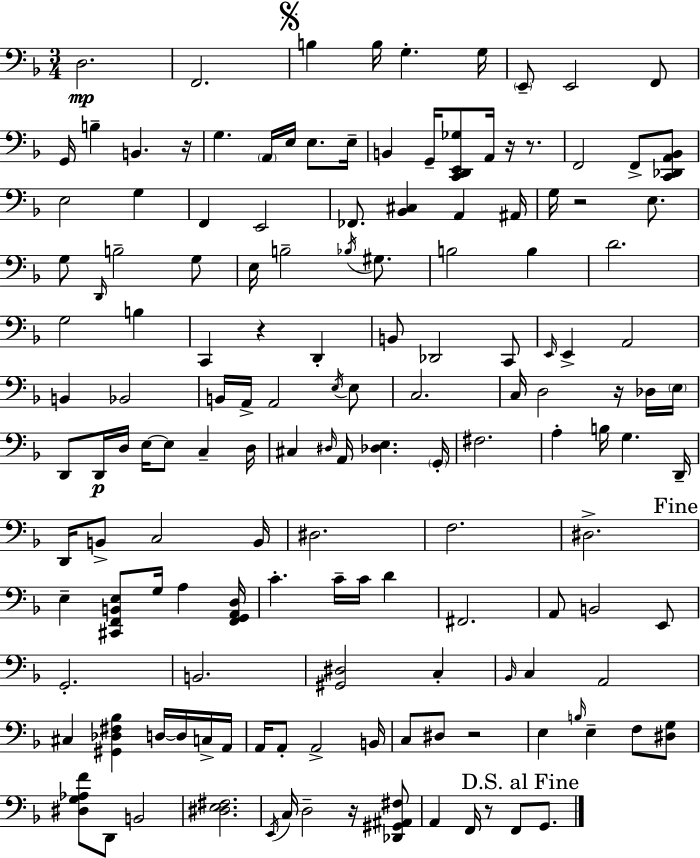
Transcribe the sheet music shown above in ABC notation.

X:1
T:
M:3/4
L:1/8
K:F clef=bass
!mp!D,6 | F,,6 !segno!| =B,2 =B,/2 .G,3 G,/2 | !tenuto!E,, E,,4 F,, |
G,,/2 !tenuto!=B,2 =B,,3 z/2 | G,3 A,,/2 E,/2 E,3/2 !tenuto!E,/2 | =B,,2 !tenuto!G,,/2 [C,,D,,E,,_G,] A,,/2 z/2 z3/2 | F,,4 !accent!F,, [C,,_D,,A,,B,,] |
E,4 G,2 | F,,2 E,,4 | _F,,3/2 [B,,^C,]2 A,,2 ^A,,/2 | G,/2 z4 E,3/2 |
G, {D,,/2} !tenuto!=B,4 G, | E,/2 !tenuto!=B,4 {/_B,/2} ^G,3/2 | =B,4 =B,2 | D6 |
G,4 =B,2 | C,,2 z2 .D,,2 | =B,, _D,,4 C,, | {E,,/2} !accent!E,,2 A,,4 |
=B,,2 _B,,4 | =B,,/2 !accent!A,,/2 A,,4 {/E,/2} E, | C,6 | C,/2 D,4 z/2 _D,/2 E,/2 |
D,, !p!D,,/2 D,/2 E,/2- E, !tenuto!C,2 D,/2 | ^C,2 {^D,/2} A,,/2 [_D,E,]3 .G,,/2 | ^F,6 | .A,2 =B,/2 G,3 !tenuto!D,,/2 |
D,,/2 !accent!=B,, C,4 =B,,/2 | ^D,6 | F,6 | !accent!^D,6 "^Fine"|
!tenuto!E,2 [^C,,F,,=B,,E,] G,/2 A,2 [F,,G,,A,,D,]/2 | .C3 !tenuto!C/2 C/2 D2 | ^F,,6 | A,, =B,,4 E,, |
.G,,6 | =B,,6 | [^G,,^D,]4 .C,2 | {B,,/2} C,2 A,,4 |
^C,2 [^G,,_D,^F,B,]2 =D,/2- =D,/2 !accent!=C,/2 A,,/2 | A,,/2 .A,, !accent!A,,4 =B,,/2 | C, ^D, z4 | E,2 {=B,/2} !tenuto!E,2 F, [^D,G,] |
[^D,G,_A,F] =D,, =B,,4 | [^D,E,^F,]6 | {/E,,/2} C,/2 !tenuto!D,4 z/2 [_D,,^G,,^A,,^F,] | A,,2 F,,/2 z F,, G,,3/2 "^D.S. al Fine"|]